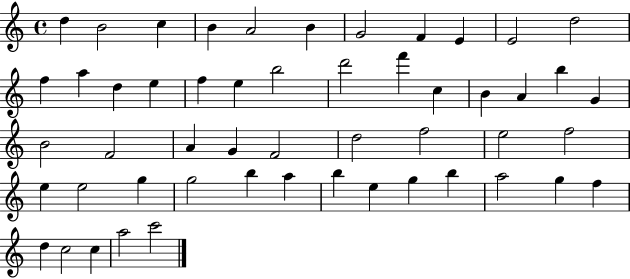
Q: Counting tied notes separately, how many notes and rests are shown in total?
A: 52